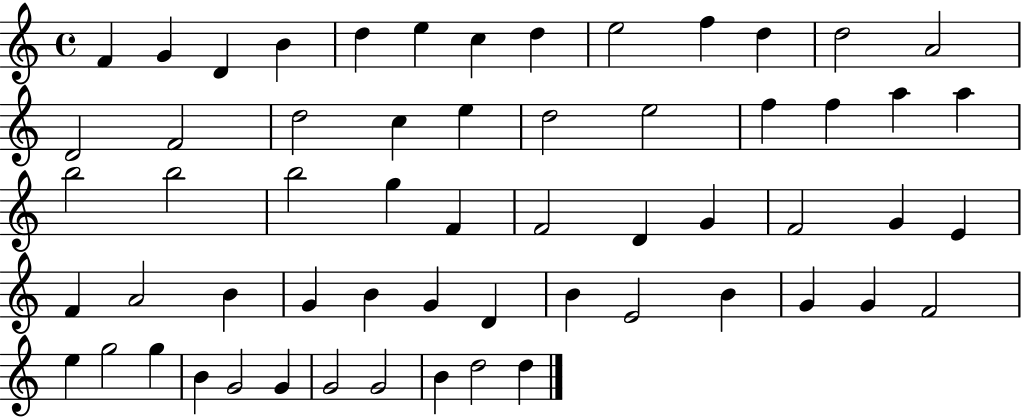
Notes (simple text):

F4/q G4/q D4/q B4/q D5/q E5/q C5/q D5/q E5/h F5/q D5/q D5/h A4/h D4/h F4/h D5/h C5/q E5/q D5/h E5/h F5/q F5/q A5/q A5/q B5/h B5/h B5/h G5/q F4/q F4/h D4/q G4/q F4/h G4/q E4/q F4/q A4/h B4/q G4/q B4/q G4/q D4/q B4/q E4/h B4/q G4/q G4/q F4/h E5/q G5/h G5/q B4/q G4/h G4/q G4/h G4/h B4/q D5/h D5/q